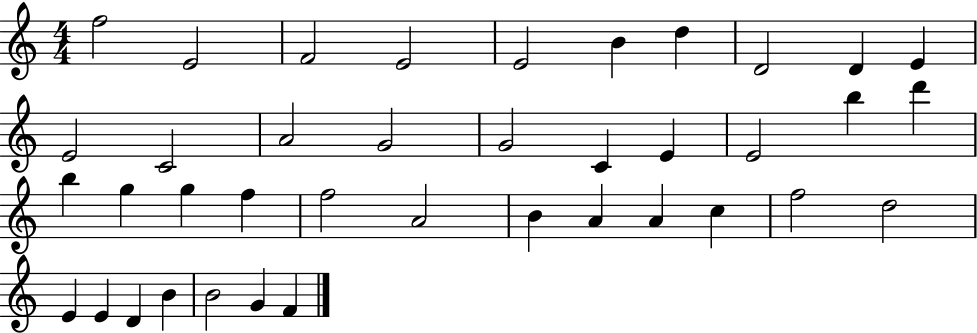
{
  \clef treble
  \numericTimeSignature
  \time 4/4
  \key c \major
  f''2 e'2 | f'2 e'2 | e'2 b'4 d''4 | d'2 d'4 e'4 | \break e'2 c'2 | a'2 g'2 | g'2 c'4 e'4 | e'2 b''4 d'''4 | \break b''4 g''4 g''4 f''4 | f''2 a'2 | b'4 a'4 a'4 c''4 | f''2 d''2 | \break e'4 e'4 d'4 b'4 | b'2 g'4 f'4 | \bar "|."
}